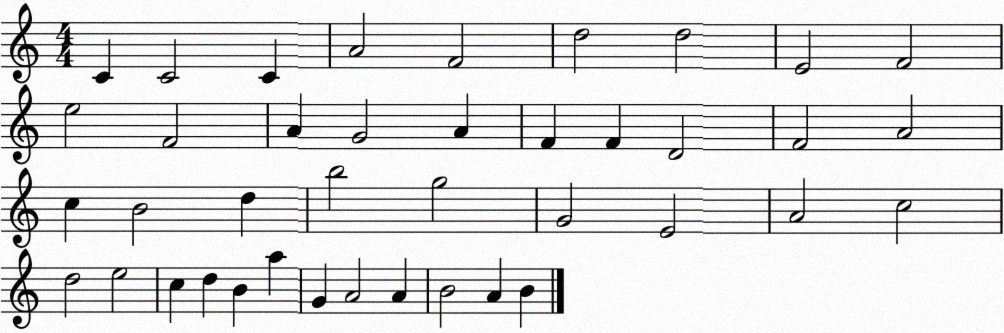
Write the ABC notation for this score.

X:1
T:
M:4/4
L:1/8
K:C
C2 C4 C2 | A4 F4 | d4 d4 | E4 F4 |
e4 F4 | A2 G4 A2 | F2 F2 D4 | F4 A4 |
c2 B4 d2 | b4 g4 | G4 E4 | A4 c4 |
d4 e4 | c2 d2 B2 a2 | G2 A4 A2 | B4 A2 B2 |]